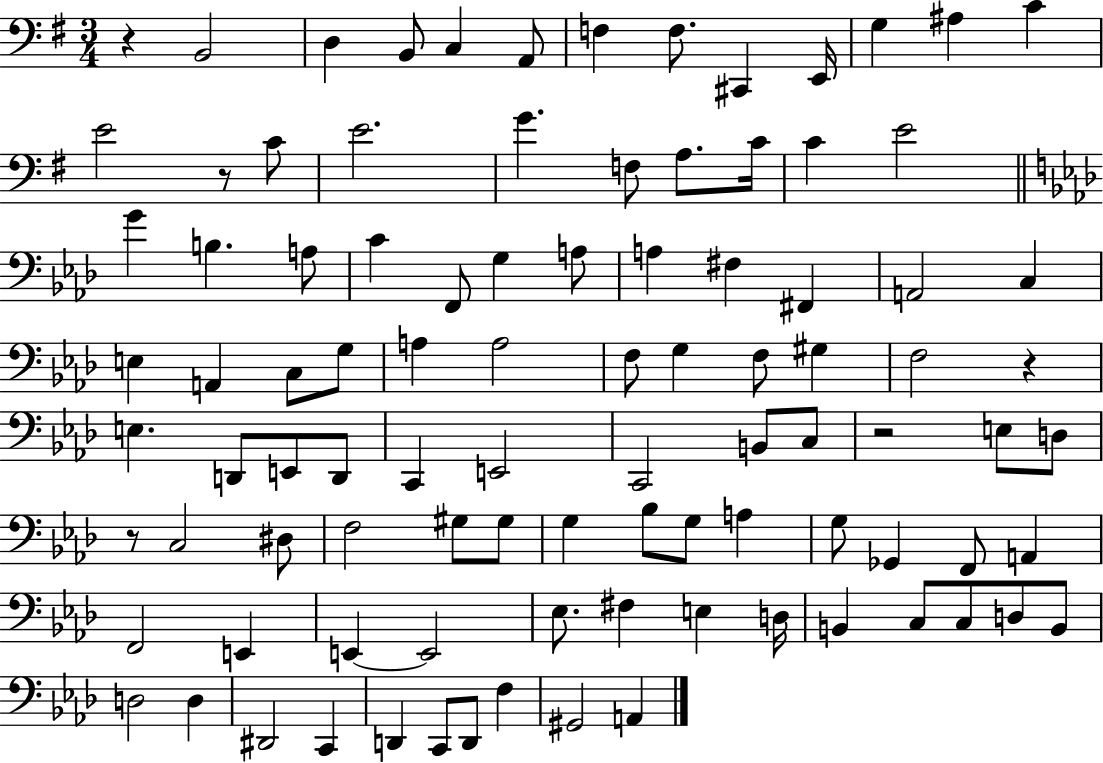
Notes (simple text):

R/q B2/h D3/q B2/e C3/q A2/e F3/q F3/e. C#2/q E2/s G3/q A#3/q C4/q E4/h R/e C4/e E4/h. G4/q. F3/e A3/e. C4/s C4/q E4/h G4/q B3/q. A3/e C4/q F2/e G3/q A3/e A3/q F#3/q F#2/q A2/h C3/q E3/q A2/q C3/e G3/e A3/q A3/h F3/e G3/q F3/e G#3/q F3/h R/q E3/q. D2/e E2/e D2/e C2/q E2/h C2/h B2/e C3/e R/h E3/e D3/e R/e C3/h D#3/e F3/h G#3/e G#3/e G3/q Bb3/e G3/e A3/q G3/e Gb2/q F2/e A2/q F2/h E2/q E2/q E2/h Eb3/e. F#3/q E3/q D3/s B2/q C3/e C3/e D3/e B2/e D3/h D3/q D#2/h C2/q D2/q C2/e D2/e F3/q G#2/h A2/q